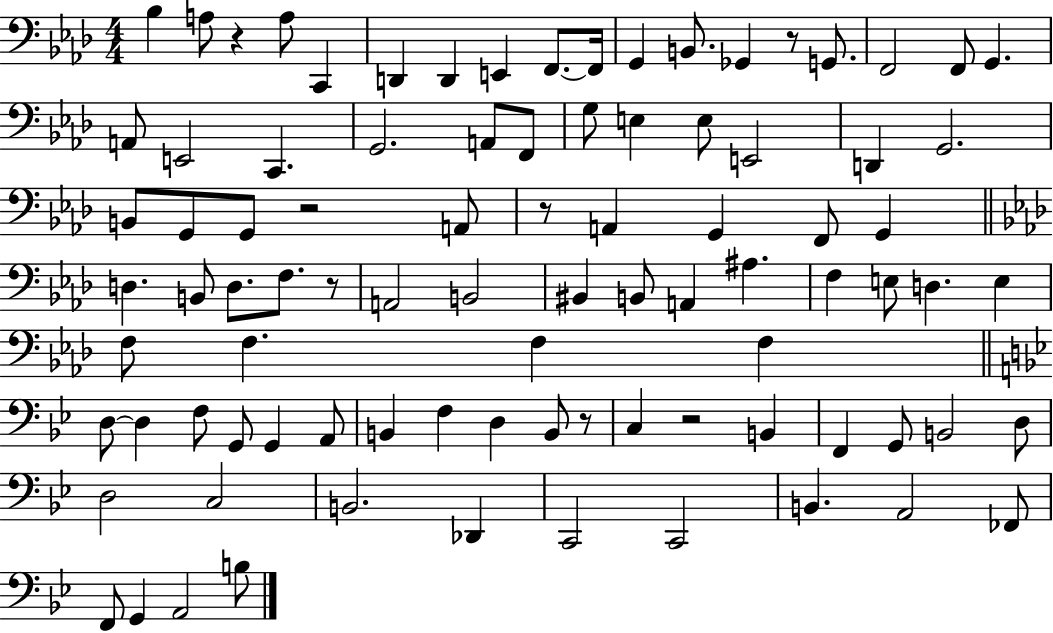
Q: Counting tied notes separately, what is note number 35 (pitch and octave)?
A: F2